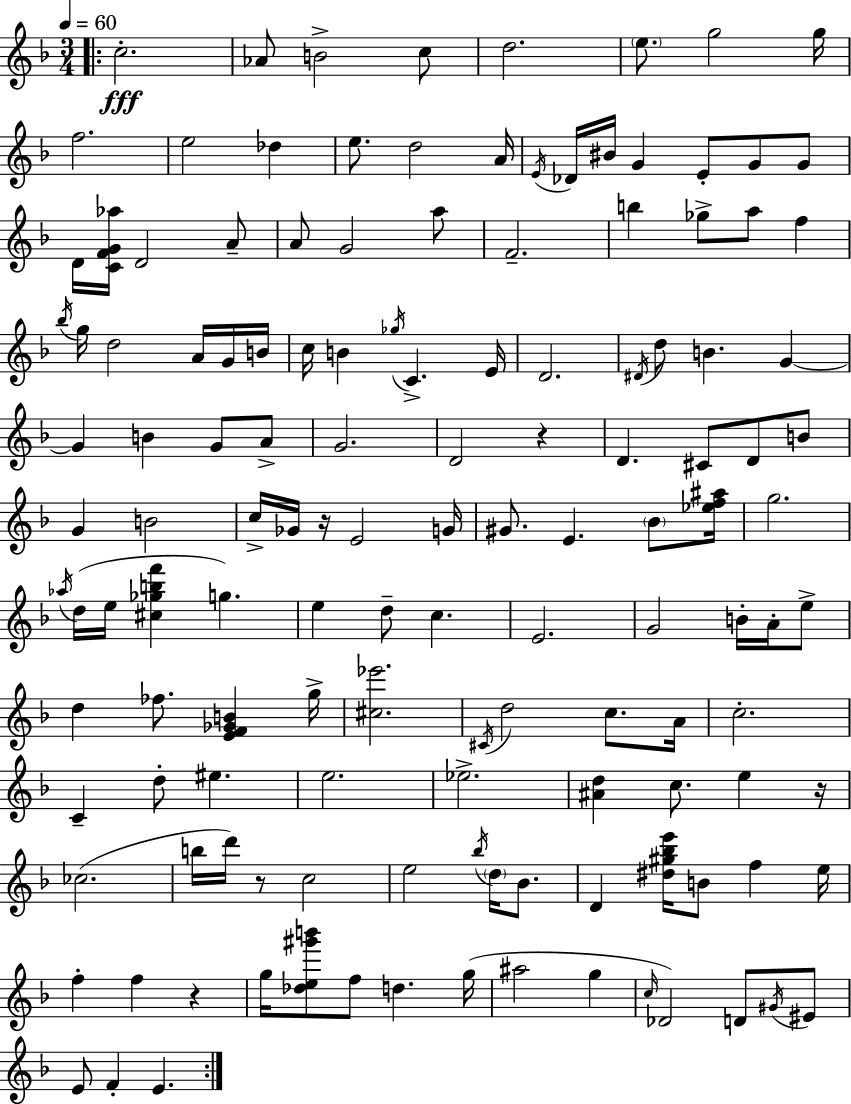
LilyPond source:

{
  \clef treble
  \numericTimeSignature
  \time 3/4
  \key d \minor
  \tempo 4 = 60
  \repeat volta 2 { \bar ".|:" c''2.-.\fff | aes'8 b'2-> c''8 | d''2. | \parenthesize e''8. g''2 g''16 | \break f''2. | e''2 des''4 | e''8. d''2 a'16 | \acciaccatura { e'16 } des'16 bis'16 g'4 e'8-. g'8 g'8 | \break d'16 <c' f' g' aes''>16 d'2 a'8-- | a'8 g'2 a''8 | f'2.-- | b''4 ges''8-> a''8 f''4 | \break \acciaccatura { bes''16 } g''16 d''2 a'16 g'16 b'16 | c''16 b'4 \acciaccatura { ges''16 } c'4.-> e'16 | d'2. | \acciaccatura { dis'16 } d''8 b'4. g'4~ | \break g'4 b'4 g'8 a'8-> | g'2. | d'2 r4 | d'4. cis'8 d'8 b'8 | \break g'4 b'2 | c''16-> ges'16 r16 e'2 g'16 | gis'8. e'4. \parenthesize bes'8 <ees'' f'' ais''>16 | g''2. | \break \acciaccatura { aes''16 }( d''16 e''16 <cis'' ges'' b'' f'''>4 g''4.) | e''4 d''8-- c''4. | e'2. | g'2 b'16-. a'16-. e''8-> | \break d''4 fes''8. <e' f' ges' b'>4 g''16-> | <cis'' ees'''>2. | \acciaccatura { cis'16 } d''2 c''8. a'16 | c''2.-. | \break c'4-- d''8-. eis''4. | e''2. | ees''2.-> | <ais' d''>4 c''8. e''4 r16 | \break ces''2.( | b''16 d'''16) r8 c''2 | e''2 \acciaccatura { bes''16 } \parenthesize d''16 bes'8. | d'4 <dis'' gis'' bes'' e'''>16 b'8 f''4 e''16 | \break f''4-. f''4 r4 | g''16 <des'' e'' gis''' b'''>8 f''8 d''4. g''16( | ais''2 g''4 | \grace { c''16 } des'2) d'8 \acciaccatura { gis'16 } eis'8 | \break e'8 f'4-. e'4. | }
}